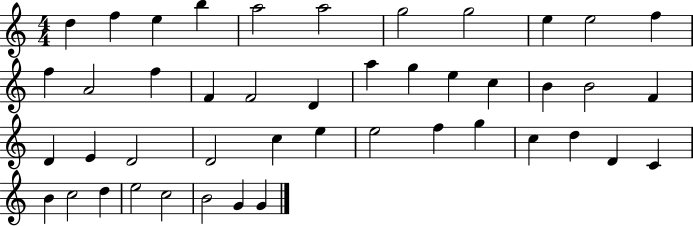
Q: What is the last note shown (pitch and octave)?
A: G4